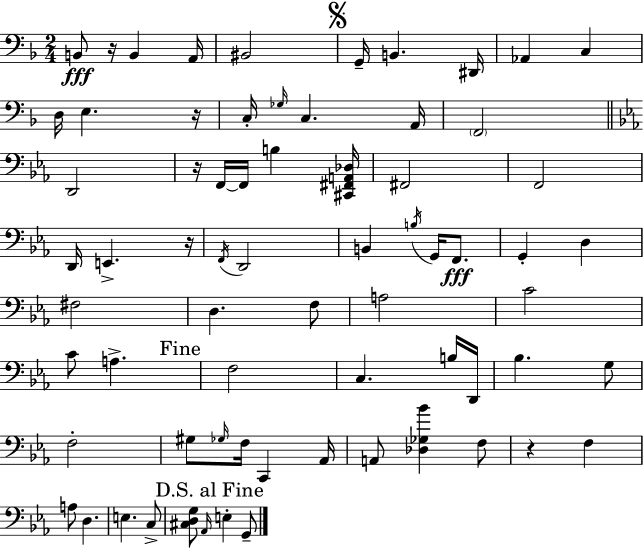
B2/e R/s B2/q A2/s B#2/h G2/s B2/q. D#2/s Ab2/q C3/q D3/s E3/q. R/s C3/s {Gb3/s} C3/q. A2/s F2/h D2/h R/s F2/s F2/s B3/q [C#2,F#2,A2,Db3]/s F#2/h F2/h D2/s E2/q. R/s {F2/s} D2/h B2/q {B3/s} G2/s F2/e. G2/q D3/q F#3/h D3/q. F3/e A3/h C4/h C4/e A3/q. F3/h C3/q. B3/s D2/s Bb3/q. G3/e F3/h G#3/e {Gb3/s} F3/s C2/q Ab2/s A2/e [Db3,Gb3,Bb4]/q F3/e R/q F3/q A3/e D3/q. E3/q. C3/e [C#3,D3,G3]/e {Ab2/s} E3/q G2/e